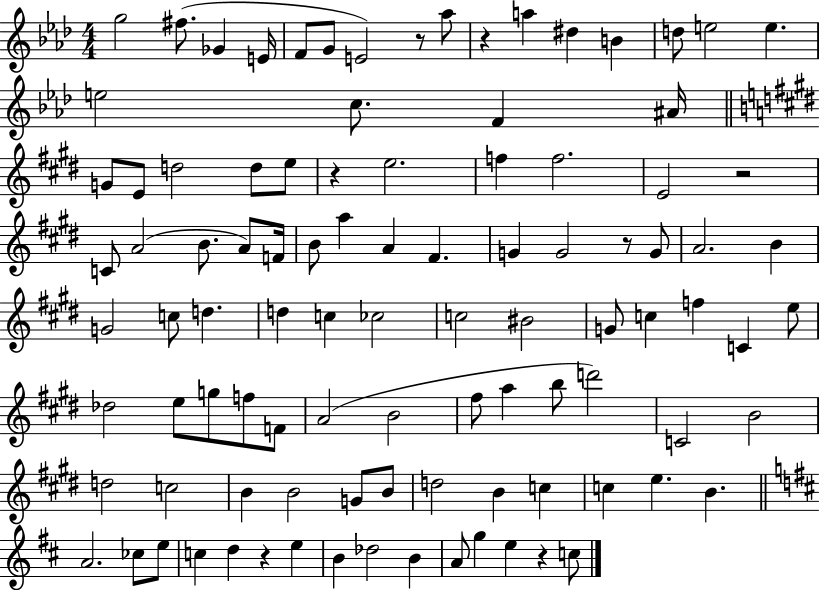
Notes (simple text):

G5/h F#5/e. Gb4/q E4/s F4/e G4/e E4/h R/e Ab5/e R/q A5/q D#5/q B4/q D5/e E5/h E5/q. E5/h C5/e. F4/q A#4/s G4/e E4/e D5/h D5/e E5/e R/q E5/h. F5/q F5/h. E4/h R/h C4/e A4/h B4/e. A4/e F4/s B4/e A5/q A4/q F#4/q. G4/q G4/h R/e G4/e A4/h. B4/q G4/h C5/e D5/q. D5/q C5/q Cb5/h C5/h B#4/h G4/e C5/q F5/q C4/q E5/e Db5/h E5/e G5/e F5/e F4/e A4/h B4/h F#5/e A5/q B5/e D6/h C4/h B4/h D5/h C5/h B4/q B4/h G4/e B4/e D5/h B4/q C5/q C5/q E5/q. B4/q. A4/h. Cb5/e E5/e C5/q D5/q R/q E5/q B4/q Db5/h B4/q A4/e G5/q E5/q R/q C5/e